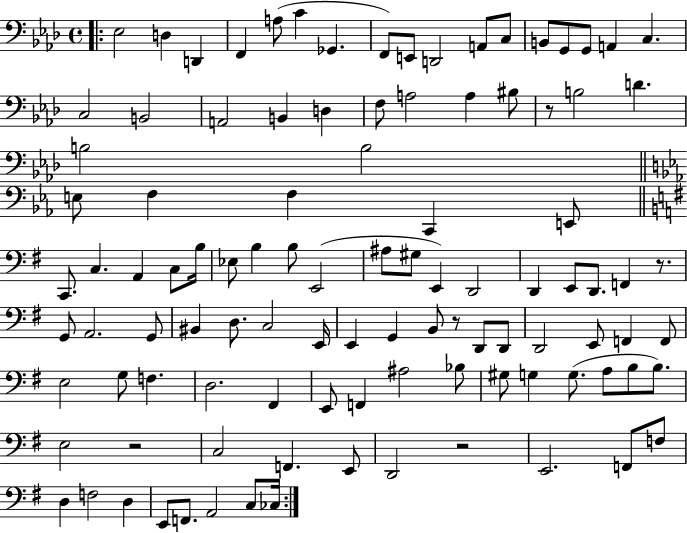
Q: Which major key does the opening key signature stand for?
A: Ab major